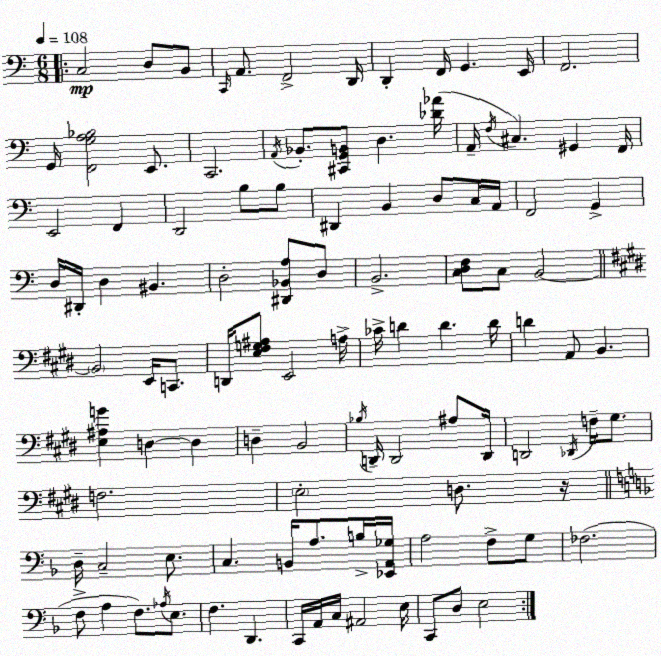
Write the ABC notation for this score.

X:1
T:
M:6/8
L:1/8
Q:1/4=108
K:Am clef=bass
|: !mp!C,4 D, B,, | {C,,/2} A,,3/2 !accent!F,,4 D,,/2 | .D,,2 F,,/2 G,,3 E,,/2 | F,,6 |
G,,/2 [F,,G,A,_B,]4 E,,3/2 | C,,6 | {/A,,/2} ._B,,3/2 [^C,,G,,=B,,] D,3 ([_D_A]/2 | !tenuto!A,,/2 {/F,/2} ^C,3) ^G,,2 F,,/2 |
E,,4 F,,2 | D,,4 B, B, | ^D,,2 B,,2 =D, C,/2 A,,/2 | F,,4 !accent!G,,2 |
D,/2 .^D,,/2 =D,2 ^B,,3 | .D,4 [^D,,_B,,A,] =D, | !accent!B,,6 | [C,D,F,] C, B,,4- ||
K:E clef=bass
B,,4 E,,/2 =C,,3/2 | =D,,/2 [E,F,=G,^A,] E,,4 !accent!=A,/2 | !accent!_C/2 =D2 =D3 =D/2 | =D2 A,, B,,3 |
[E,^A,=G]2 =D,2- =D,2 | !tenuto!=D,2 B,,4 | {/_B,/2} !tenuto!=D,,/2 =D,,4 ^A, =D,,/2 | =D,,4 {/_D,,/2} !tenuto!=F,/2 G,3/2 |
=F,6 | .E,4 =D,3/2 z/2 ||
K:F clef=bass
!tenuto!D,/2 !tenuto!C,4 E,3/2 | C,3 =B,,/2 A,3/2 !accent!=B,/2 [_E,,A,,_G,]/2 | A,4 !accent!F, G, | (_F,6 |
!accent!F, A,2 F,3/2) {/_A,/2} E,3/2 | F,3 D,,3 | C,,/2 A,,/2 C,/2 ^A,,4 E,/2 | C,, D, E,4 :|